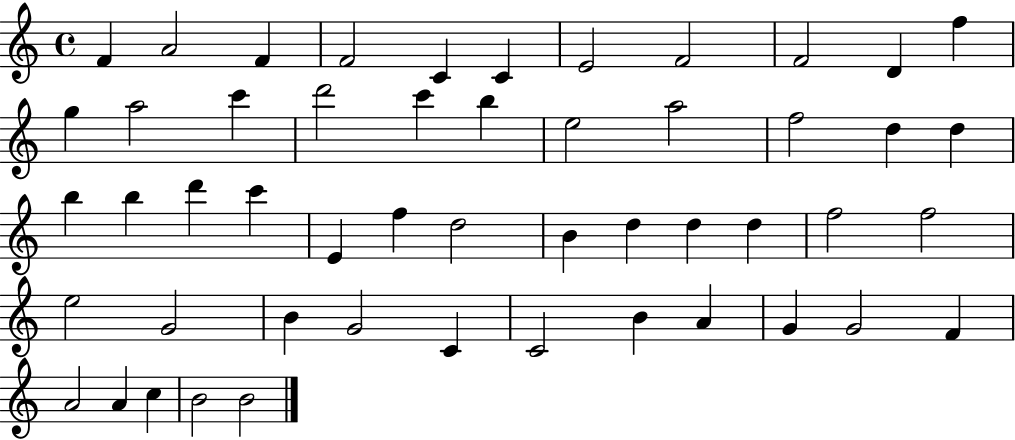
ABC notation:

X:1
T:
M:C
L:1/8
K:C
F2 A4 F2 | F4 C2 C2 | E4 F4 | F4 D2 f2 |
g2 a4 c'2 | d'4 c'2 b2 | e4 a4 | f4 d2 d2 |
b2 b2 d'2 c'2 | E2 f2 d4 | B2 d2 d2 d2 | f4 f4 |
e4 G4 | B2 G4 C2 | C4 B2 A2 | G2 G4 F2 |
A4 A2 c2 | B4 B4 |]